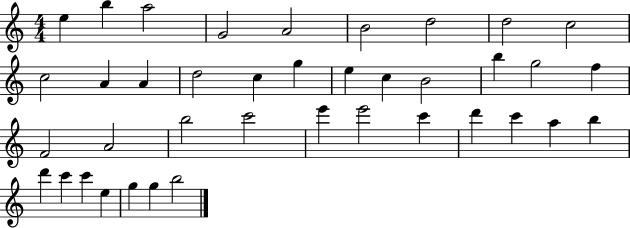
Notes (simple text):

E5/q B5/q A5/h G4/h A4/h B4/h D5/h D5/h C5/h C5/h A4/q A4/q D5/h C5/q G5/q E5/q C5/q B4/h B5/q G5/h F5/q F4/h A4/h B5/h C6/h E6/q E6/h C6/q D6/q C6/q A5/q B5/q D6/q C6/q C6/q E5/q G5/q G5/q B5/h